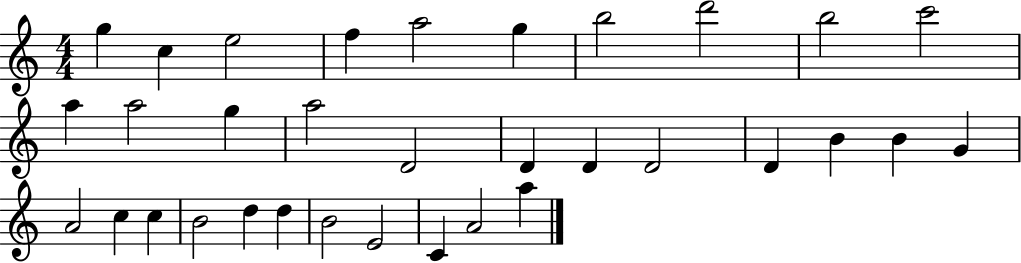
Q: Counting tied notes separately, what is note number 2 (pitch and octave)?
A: C5